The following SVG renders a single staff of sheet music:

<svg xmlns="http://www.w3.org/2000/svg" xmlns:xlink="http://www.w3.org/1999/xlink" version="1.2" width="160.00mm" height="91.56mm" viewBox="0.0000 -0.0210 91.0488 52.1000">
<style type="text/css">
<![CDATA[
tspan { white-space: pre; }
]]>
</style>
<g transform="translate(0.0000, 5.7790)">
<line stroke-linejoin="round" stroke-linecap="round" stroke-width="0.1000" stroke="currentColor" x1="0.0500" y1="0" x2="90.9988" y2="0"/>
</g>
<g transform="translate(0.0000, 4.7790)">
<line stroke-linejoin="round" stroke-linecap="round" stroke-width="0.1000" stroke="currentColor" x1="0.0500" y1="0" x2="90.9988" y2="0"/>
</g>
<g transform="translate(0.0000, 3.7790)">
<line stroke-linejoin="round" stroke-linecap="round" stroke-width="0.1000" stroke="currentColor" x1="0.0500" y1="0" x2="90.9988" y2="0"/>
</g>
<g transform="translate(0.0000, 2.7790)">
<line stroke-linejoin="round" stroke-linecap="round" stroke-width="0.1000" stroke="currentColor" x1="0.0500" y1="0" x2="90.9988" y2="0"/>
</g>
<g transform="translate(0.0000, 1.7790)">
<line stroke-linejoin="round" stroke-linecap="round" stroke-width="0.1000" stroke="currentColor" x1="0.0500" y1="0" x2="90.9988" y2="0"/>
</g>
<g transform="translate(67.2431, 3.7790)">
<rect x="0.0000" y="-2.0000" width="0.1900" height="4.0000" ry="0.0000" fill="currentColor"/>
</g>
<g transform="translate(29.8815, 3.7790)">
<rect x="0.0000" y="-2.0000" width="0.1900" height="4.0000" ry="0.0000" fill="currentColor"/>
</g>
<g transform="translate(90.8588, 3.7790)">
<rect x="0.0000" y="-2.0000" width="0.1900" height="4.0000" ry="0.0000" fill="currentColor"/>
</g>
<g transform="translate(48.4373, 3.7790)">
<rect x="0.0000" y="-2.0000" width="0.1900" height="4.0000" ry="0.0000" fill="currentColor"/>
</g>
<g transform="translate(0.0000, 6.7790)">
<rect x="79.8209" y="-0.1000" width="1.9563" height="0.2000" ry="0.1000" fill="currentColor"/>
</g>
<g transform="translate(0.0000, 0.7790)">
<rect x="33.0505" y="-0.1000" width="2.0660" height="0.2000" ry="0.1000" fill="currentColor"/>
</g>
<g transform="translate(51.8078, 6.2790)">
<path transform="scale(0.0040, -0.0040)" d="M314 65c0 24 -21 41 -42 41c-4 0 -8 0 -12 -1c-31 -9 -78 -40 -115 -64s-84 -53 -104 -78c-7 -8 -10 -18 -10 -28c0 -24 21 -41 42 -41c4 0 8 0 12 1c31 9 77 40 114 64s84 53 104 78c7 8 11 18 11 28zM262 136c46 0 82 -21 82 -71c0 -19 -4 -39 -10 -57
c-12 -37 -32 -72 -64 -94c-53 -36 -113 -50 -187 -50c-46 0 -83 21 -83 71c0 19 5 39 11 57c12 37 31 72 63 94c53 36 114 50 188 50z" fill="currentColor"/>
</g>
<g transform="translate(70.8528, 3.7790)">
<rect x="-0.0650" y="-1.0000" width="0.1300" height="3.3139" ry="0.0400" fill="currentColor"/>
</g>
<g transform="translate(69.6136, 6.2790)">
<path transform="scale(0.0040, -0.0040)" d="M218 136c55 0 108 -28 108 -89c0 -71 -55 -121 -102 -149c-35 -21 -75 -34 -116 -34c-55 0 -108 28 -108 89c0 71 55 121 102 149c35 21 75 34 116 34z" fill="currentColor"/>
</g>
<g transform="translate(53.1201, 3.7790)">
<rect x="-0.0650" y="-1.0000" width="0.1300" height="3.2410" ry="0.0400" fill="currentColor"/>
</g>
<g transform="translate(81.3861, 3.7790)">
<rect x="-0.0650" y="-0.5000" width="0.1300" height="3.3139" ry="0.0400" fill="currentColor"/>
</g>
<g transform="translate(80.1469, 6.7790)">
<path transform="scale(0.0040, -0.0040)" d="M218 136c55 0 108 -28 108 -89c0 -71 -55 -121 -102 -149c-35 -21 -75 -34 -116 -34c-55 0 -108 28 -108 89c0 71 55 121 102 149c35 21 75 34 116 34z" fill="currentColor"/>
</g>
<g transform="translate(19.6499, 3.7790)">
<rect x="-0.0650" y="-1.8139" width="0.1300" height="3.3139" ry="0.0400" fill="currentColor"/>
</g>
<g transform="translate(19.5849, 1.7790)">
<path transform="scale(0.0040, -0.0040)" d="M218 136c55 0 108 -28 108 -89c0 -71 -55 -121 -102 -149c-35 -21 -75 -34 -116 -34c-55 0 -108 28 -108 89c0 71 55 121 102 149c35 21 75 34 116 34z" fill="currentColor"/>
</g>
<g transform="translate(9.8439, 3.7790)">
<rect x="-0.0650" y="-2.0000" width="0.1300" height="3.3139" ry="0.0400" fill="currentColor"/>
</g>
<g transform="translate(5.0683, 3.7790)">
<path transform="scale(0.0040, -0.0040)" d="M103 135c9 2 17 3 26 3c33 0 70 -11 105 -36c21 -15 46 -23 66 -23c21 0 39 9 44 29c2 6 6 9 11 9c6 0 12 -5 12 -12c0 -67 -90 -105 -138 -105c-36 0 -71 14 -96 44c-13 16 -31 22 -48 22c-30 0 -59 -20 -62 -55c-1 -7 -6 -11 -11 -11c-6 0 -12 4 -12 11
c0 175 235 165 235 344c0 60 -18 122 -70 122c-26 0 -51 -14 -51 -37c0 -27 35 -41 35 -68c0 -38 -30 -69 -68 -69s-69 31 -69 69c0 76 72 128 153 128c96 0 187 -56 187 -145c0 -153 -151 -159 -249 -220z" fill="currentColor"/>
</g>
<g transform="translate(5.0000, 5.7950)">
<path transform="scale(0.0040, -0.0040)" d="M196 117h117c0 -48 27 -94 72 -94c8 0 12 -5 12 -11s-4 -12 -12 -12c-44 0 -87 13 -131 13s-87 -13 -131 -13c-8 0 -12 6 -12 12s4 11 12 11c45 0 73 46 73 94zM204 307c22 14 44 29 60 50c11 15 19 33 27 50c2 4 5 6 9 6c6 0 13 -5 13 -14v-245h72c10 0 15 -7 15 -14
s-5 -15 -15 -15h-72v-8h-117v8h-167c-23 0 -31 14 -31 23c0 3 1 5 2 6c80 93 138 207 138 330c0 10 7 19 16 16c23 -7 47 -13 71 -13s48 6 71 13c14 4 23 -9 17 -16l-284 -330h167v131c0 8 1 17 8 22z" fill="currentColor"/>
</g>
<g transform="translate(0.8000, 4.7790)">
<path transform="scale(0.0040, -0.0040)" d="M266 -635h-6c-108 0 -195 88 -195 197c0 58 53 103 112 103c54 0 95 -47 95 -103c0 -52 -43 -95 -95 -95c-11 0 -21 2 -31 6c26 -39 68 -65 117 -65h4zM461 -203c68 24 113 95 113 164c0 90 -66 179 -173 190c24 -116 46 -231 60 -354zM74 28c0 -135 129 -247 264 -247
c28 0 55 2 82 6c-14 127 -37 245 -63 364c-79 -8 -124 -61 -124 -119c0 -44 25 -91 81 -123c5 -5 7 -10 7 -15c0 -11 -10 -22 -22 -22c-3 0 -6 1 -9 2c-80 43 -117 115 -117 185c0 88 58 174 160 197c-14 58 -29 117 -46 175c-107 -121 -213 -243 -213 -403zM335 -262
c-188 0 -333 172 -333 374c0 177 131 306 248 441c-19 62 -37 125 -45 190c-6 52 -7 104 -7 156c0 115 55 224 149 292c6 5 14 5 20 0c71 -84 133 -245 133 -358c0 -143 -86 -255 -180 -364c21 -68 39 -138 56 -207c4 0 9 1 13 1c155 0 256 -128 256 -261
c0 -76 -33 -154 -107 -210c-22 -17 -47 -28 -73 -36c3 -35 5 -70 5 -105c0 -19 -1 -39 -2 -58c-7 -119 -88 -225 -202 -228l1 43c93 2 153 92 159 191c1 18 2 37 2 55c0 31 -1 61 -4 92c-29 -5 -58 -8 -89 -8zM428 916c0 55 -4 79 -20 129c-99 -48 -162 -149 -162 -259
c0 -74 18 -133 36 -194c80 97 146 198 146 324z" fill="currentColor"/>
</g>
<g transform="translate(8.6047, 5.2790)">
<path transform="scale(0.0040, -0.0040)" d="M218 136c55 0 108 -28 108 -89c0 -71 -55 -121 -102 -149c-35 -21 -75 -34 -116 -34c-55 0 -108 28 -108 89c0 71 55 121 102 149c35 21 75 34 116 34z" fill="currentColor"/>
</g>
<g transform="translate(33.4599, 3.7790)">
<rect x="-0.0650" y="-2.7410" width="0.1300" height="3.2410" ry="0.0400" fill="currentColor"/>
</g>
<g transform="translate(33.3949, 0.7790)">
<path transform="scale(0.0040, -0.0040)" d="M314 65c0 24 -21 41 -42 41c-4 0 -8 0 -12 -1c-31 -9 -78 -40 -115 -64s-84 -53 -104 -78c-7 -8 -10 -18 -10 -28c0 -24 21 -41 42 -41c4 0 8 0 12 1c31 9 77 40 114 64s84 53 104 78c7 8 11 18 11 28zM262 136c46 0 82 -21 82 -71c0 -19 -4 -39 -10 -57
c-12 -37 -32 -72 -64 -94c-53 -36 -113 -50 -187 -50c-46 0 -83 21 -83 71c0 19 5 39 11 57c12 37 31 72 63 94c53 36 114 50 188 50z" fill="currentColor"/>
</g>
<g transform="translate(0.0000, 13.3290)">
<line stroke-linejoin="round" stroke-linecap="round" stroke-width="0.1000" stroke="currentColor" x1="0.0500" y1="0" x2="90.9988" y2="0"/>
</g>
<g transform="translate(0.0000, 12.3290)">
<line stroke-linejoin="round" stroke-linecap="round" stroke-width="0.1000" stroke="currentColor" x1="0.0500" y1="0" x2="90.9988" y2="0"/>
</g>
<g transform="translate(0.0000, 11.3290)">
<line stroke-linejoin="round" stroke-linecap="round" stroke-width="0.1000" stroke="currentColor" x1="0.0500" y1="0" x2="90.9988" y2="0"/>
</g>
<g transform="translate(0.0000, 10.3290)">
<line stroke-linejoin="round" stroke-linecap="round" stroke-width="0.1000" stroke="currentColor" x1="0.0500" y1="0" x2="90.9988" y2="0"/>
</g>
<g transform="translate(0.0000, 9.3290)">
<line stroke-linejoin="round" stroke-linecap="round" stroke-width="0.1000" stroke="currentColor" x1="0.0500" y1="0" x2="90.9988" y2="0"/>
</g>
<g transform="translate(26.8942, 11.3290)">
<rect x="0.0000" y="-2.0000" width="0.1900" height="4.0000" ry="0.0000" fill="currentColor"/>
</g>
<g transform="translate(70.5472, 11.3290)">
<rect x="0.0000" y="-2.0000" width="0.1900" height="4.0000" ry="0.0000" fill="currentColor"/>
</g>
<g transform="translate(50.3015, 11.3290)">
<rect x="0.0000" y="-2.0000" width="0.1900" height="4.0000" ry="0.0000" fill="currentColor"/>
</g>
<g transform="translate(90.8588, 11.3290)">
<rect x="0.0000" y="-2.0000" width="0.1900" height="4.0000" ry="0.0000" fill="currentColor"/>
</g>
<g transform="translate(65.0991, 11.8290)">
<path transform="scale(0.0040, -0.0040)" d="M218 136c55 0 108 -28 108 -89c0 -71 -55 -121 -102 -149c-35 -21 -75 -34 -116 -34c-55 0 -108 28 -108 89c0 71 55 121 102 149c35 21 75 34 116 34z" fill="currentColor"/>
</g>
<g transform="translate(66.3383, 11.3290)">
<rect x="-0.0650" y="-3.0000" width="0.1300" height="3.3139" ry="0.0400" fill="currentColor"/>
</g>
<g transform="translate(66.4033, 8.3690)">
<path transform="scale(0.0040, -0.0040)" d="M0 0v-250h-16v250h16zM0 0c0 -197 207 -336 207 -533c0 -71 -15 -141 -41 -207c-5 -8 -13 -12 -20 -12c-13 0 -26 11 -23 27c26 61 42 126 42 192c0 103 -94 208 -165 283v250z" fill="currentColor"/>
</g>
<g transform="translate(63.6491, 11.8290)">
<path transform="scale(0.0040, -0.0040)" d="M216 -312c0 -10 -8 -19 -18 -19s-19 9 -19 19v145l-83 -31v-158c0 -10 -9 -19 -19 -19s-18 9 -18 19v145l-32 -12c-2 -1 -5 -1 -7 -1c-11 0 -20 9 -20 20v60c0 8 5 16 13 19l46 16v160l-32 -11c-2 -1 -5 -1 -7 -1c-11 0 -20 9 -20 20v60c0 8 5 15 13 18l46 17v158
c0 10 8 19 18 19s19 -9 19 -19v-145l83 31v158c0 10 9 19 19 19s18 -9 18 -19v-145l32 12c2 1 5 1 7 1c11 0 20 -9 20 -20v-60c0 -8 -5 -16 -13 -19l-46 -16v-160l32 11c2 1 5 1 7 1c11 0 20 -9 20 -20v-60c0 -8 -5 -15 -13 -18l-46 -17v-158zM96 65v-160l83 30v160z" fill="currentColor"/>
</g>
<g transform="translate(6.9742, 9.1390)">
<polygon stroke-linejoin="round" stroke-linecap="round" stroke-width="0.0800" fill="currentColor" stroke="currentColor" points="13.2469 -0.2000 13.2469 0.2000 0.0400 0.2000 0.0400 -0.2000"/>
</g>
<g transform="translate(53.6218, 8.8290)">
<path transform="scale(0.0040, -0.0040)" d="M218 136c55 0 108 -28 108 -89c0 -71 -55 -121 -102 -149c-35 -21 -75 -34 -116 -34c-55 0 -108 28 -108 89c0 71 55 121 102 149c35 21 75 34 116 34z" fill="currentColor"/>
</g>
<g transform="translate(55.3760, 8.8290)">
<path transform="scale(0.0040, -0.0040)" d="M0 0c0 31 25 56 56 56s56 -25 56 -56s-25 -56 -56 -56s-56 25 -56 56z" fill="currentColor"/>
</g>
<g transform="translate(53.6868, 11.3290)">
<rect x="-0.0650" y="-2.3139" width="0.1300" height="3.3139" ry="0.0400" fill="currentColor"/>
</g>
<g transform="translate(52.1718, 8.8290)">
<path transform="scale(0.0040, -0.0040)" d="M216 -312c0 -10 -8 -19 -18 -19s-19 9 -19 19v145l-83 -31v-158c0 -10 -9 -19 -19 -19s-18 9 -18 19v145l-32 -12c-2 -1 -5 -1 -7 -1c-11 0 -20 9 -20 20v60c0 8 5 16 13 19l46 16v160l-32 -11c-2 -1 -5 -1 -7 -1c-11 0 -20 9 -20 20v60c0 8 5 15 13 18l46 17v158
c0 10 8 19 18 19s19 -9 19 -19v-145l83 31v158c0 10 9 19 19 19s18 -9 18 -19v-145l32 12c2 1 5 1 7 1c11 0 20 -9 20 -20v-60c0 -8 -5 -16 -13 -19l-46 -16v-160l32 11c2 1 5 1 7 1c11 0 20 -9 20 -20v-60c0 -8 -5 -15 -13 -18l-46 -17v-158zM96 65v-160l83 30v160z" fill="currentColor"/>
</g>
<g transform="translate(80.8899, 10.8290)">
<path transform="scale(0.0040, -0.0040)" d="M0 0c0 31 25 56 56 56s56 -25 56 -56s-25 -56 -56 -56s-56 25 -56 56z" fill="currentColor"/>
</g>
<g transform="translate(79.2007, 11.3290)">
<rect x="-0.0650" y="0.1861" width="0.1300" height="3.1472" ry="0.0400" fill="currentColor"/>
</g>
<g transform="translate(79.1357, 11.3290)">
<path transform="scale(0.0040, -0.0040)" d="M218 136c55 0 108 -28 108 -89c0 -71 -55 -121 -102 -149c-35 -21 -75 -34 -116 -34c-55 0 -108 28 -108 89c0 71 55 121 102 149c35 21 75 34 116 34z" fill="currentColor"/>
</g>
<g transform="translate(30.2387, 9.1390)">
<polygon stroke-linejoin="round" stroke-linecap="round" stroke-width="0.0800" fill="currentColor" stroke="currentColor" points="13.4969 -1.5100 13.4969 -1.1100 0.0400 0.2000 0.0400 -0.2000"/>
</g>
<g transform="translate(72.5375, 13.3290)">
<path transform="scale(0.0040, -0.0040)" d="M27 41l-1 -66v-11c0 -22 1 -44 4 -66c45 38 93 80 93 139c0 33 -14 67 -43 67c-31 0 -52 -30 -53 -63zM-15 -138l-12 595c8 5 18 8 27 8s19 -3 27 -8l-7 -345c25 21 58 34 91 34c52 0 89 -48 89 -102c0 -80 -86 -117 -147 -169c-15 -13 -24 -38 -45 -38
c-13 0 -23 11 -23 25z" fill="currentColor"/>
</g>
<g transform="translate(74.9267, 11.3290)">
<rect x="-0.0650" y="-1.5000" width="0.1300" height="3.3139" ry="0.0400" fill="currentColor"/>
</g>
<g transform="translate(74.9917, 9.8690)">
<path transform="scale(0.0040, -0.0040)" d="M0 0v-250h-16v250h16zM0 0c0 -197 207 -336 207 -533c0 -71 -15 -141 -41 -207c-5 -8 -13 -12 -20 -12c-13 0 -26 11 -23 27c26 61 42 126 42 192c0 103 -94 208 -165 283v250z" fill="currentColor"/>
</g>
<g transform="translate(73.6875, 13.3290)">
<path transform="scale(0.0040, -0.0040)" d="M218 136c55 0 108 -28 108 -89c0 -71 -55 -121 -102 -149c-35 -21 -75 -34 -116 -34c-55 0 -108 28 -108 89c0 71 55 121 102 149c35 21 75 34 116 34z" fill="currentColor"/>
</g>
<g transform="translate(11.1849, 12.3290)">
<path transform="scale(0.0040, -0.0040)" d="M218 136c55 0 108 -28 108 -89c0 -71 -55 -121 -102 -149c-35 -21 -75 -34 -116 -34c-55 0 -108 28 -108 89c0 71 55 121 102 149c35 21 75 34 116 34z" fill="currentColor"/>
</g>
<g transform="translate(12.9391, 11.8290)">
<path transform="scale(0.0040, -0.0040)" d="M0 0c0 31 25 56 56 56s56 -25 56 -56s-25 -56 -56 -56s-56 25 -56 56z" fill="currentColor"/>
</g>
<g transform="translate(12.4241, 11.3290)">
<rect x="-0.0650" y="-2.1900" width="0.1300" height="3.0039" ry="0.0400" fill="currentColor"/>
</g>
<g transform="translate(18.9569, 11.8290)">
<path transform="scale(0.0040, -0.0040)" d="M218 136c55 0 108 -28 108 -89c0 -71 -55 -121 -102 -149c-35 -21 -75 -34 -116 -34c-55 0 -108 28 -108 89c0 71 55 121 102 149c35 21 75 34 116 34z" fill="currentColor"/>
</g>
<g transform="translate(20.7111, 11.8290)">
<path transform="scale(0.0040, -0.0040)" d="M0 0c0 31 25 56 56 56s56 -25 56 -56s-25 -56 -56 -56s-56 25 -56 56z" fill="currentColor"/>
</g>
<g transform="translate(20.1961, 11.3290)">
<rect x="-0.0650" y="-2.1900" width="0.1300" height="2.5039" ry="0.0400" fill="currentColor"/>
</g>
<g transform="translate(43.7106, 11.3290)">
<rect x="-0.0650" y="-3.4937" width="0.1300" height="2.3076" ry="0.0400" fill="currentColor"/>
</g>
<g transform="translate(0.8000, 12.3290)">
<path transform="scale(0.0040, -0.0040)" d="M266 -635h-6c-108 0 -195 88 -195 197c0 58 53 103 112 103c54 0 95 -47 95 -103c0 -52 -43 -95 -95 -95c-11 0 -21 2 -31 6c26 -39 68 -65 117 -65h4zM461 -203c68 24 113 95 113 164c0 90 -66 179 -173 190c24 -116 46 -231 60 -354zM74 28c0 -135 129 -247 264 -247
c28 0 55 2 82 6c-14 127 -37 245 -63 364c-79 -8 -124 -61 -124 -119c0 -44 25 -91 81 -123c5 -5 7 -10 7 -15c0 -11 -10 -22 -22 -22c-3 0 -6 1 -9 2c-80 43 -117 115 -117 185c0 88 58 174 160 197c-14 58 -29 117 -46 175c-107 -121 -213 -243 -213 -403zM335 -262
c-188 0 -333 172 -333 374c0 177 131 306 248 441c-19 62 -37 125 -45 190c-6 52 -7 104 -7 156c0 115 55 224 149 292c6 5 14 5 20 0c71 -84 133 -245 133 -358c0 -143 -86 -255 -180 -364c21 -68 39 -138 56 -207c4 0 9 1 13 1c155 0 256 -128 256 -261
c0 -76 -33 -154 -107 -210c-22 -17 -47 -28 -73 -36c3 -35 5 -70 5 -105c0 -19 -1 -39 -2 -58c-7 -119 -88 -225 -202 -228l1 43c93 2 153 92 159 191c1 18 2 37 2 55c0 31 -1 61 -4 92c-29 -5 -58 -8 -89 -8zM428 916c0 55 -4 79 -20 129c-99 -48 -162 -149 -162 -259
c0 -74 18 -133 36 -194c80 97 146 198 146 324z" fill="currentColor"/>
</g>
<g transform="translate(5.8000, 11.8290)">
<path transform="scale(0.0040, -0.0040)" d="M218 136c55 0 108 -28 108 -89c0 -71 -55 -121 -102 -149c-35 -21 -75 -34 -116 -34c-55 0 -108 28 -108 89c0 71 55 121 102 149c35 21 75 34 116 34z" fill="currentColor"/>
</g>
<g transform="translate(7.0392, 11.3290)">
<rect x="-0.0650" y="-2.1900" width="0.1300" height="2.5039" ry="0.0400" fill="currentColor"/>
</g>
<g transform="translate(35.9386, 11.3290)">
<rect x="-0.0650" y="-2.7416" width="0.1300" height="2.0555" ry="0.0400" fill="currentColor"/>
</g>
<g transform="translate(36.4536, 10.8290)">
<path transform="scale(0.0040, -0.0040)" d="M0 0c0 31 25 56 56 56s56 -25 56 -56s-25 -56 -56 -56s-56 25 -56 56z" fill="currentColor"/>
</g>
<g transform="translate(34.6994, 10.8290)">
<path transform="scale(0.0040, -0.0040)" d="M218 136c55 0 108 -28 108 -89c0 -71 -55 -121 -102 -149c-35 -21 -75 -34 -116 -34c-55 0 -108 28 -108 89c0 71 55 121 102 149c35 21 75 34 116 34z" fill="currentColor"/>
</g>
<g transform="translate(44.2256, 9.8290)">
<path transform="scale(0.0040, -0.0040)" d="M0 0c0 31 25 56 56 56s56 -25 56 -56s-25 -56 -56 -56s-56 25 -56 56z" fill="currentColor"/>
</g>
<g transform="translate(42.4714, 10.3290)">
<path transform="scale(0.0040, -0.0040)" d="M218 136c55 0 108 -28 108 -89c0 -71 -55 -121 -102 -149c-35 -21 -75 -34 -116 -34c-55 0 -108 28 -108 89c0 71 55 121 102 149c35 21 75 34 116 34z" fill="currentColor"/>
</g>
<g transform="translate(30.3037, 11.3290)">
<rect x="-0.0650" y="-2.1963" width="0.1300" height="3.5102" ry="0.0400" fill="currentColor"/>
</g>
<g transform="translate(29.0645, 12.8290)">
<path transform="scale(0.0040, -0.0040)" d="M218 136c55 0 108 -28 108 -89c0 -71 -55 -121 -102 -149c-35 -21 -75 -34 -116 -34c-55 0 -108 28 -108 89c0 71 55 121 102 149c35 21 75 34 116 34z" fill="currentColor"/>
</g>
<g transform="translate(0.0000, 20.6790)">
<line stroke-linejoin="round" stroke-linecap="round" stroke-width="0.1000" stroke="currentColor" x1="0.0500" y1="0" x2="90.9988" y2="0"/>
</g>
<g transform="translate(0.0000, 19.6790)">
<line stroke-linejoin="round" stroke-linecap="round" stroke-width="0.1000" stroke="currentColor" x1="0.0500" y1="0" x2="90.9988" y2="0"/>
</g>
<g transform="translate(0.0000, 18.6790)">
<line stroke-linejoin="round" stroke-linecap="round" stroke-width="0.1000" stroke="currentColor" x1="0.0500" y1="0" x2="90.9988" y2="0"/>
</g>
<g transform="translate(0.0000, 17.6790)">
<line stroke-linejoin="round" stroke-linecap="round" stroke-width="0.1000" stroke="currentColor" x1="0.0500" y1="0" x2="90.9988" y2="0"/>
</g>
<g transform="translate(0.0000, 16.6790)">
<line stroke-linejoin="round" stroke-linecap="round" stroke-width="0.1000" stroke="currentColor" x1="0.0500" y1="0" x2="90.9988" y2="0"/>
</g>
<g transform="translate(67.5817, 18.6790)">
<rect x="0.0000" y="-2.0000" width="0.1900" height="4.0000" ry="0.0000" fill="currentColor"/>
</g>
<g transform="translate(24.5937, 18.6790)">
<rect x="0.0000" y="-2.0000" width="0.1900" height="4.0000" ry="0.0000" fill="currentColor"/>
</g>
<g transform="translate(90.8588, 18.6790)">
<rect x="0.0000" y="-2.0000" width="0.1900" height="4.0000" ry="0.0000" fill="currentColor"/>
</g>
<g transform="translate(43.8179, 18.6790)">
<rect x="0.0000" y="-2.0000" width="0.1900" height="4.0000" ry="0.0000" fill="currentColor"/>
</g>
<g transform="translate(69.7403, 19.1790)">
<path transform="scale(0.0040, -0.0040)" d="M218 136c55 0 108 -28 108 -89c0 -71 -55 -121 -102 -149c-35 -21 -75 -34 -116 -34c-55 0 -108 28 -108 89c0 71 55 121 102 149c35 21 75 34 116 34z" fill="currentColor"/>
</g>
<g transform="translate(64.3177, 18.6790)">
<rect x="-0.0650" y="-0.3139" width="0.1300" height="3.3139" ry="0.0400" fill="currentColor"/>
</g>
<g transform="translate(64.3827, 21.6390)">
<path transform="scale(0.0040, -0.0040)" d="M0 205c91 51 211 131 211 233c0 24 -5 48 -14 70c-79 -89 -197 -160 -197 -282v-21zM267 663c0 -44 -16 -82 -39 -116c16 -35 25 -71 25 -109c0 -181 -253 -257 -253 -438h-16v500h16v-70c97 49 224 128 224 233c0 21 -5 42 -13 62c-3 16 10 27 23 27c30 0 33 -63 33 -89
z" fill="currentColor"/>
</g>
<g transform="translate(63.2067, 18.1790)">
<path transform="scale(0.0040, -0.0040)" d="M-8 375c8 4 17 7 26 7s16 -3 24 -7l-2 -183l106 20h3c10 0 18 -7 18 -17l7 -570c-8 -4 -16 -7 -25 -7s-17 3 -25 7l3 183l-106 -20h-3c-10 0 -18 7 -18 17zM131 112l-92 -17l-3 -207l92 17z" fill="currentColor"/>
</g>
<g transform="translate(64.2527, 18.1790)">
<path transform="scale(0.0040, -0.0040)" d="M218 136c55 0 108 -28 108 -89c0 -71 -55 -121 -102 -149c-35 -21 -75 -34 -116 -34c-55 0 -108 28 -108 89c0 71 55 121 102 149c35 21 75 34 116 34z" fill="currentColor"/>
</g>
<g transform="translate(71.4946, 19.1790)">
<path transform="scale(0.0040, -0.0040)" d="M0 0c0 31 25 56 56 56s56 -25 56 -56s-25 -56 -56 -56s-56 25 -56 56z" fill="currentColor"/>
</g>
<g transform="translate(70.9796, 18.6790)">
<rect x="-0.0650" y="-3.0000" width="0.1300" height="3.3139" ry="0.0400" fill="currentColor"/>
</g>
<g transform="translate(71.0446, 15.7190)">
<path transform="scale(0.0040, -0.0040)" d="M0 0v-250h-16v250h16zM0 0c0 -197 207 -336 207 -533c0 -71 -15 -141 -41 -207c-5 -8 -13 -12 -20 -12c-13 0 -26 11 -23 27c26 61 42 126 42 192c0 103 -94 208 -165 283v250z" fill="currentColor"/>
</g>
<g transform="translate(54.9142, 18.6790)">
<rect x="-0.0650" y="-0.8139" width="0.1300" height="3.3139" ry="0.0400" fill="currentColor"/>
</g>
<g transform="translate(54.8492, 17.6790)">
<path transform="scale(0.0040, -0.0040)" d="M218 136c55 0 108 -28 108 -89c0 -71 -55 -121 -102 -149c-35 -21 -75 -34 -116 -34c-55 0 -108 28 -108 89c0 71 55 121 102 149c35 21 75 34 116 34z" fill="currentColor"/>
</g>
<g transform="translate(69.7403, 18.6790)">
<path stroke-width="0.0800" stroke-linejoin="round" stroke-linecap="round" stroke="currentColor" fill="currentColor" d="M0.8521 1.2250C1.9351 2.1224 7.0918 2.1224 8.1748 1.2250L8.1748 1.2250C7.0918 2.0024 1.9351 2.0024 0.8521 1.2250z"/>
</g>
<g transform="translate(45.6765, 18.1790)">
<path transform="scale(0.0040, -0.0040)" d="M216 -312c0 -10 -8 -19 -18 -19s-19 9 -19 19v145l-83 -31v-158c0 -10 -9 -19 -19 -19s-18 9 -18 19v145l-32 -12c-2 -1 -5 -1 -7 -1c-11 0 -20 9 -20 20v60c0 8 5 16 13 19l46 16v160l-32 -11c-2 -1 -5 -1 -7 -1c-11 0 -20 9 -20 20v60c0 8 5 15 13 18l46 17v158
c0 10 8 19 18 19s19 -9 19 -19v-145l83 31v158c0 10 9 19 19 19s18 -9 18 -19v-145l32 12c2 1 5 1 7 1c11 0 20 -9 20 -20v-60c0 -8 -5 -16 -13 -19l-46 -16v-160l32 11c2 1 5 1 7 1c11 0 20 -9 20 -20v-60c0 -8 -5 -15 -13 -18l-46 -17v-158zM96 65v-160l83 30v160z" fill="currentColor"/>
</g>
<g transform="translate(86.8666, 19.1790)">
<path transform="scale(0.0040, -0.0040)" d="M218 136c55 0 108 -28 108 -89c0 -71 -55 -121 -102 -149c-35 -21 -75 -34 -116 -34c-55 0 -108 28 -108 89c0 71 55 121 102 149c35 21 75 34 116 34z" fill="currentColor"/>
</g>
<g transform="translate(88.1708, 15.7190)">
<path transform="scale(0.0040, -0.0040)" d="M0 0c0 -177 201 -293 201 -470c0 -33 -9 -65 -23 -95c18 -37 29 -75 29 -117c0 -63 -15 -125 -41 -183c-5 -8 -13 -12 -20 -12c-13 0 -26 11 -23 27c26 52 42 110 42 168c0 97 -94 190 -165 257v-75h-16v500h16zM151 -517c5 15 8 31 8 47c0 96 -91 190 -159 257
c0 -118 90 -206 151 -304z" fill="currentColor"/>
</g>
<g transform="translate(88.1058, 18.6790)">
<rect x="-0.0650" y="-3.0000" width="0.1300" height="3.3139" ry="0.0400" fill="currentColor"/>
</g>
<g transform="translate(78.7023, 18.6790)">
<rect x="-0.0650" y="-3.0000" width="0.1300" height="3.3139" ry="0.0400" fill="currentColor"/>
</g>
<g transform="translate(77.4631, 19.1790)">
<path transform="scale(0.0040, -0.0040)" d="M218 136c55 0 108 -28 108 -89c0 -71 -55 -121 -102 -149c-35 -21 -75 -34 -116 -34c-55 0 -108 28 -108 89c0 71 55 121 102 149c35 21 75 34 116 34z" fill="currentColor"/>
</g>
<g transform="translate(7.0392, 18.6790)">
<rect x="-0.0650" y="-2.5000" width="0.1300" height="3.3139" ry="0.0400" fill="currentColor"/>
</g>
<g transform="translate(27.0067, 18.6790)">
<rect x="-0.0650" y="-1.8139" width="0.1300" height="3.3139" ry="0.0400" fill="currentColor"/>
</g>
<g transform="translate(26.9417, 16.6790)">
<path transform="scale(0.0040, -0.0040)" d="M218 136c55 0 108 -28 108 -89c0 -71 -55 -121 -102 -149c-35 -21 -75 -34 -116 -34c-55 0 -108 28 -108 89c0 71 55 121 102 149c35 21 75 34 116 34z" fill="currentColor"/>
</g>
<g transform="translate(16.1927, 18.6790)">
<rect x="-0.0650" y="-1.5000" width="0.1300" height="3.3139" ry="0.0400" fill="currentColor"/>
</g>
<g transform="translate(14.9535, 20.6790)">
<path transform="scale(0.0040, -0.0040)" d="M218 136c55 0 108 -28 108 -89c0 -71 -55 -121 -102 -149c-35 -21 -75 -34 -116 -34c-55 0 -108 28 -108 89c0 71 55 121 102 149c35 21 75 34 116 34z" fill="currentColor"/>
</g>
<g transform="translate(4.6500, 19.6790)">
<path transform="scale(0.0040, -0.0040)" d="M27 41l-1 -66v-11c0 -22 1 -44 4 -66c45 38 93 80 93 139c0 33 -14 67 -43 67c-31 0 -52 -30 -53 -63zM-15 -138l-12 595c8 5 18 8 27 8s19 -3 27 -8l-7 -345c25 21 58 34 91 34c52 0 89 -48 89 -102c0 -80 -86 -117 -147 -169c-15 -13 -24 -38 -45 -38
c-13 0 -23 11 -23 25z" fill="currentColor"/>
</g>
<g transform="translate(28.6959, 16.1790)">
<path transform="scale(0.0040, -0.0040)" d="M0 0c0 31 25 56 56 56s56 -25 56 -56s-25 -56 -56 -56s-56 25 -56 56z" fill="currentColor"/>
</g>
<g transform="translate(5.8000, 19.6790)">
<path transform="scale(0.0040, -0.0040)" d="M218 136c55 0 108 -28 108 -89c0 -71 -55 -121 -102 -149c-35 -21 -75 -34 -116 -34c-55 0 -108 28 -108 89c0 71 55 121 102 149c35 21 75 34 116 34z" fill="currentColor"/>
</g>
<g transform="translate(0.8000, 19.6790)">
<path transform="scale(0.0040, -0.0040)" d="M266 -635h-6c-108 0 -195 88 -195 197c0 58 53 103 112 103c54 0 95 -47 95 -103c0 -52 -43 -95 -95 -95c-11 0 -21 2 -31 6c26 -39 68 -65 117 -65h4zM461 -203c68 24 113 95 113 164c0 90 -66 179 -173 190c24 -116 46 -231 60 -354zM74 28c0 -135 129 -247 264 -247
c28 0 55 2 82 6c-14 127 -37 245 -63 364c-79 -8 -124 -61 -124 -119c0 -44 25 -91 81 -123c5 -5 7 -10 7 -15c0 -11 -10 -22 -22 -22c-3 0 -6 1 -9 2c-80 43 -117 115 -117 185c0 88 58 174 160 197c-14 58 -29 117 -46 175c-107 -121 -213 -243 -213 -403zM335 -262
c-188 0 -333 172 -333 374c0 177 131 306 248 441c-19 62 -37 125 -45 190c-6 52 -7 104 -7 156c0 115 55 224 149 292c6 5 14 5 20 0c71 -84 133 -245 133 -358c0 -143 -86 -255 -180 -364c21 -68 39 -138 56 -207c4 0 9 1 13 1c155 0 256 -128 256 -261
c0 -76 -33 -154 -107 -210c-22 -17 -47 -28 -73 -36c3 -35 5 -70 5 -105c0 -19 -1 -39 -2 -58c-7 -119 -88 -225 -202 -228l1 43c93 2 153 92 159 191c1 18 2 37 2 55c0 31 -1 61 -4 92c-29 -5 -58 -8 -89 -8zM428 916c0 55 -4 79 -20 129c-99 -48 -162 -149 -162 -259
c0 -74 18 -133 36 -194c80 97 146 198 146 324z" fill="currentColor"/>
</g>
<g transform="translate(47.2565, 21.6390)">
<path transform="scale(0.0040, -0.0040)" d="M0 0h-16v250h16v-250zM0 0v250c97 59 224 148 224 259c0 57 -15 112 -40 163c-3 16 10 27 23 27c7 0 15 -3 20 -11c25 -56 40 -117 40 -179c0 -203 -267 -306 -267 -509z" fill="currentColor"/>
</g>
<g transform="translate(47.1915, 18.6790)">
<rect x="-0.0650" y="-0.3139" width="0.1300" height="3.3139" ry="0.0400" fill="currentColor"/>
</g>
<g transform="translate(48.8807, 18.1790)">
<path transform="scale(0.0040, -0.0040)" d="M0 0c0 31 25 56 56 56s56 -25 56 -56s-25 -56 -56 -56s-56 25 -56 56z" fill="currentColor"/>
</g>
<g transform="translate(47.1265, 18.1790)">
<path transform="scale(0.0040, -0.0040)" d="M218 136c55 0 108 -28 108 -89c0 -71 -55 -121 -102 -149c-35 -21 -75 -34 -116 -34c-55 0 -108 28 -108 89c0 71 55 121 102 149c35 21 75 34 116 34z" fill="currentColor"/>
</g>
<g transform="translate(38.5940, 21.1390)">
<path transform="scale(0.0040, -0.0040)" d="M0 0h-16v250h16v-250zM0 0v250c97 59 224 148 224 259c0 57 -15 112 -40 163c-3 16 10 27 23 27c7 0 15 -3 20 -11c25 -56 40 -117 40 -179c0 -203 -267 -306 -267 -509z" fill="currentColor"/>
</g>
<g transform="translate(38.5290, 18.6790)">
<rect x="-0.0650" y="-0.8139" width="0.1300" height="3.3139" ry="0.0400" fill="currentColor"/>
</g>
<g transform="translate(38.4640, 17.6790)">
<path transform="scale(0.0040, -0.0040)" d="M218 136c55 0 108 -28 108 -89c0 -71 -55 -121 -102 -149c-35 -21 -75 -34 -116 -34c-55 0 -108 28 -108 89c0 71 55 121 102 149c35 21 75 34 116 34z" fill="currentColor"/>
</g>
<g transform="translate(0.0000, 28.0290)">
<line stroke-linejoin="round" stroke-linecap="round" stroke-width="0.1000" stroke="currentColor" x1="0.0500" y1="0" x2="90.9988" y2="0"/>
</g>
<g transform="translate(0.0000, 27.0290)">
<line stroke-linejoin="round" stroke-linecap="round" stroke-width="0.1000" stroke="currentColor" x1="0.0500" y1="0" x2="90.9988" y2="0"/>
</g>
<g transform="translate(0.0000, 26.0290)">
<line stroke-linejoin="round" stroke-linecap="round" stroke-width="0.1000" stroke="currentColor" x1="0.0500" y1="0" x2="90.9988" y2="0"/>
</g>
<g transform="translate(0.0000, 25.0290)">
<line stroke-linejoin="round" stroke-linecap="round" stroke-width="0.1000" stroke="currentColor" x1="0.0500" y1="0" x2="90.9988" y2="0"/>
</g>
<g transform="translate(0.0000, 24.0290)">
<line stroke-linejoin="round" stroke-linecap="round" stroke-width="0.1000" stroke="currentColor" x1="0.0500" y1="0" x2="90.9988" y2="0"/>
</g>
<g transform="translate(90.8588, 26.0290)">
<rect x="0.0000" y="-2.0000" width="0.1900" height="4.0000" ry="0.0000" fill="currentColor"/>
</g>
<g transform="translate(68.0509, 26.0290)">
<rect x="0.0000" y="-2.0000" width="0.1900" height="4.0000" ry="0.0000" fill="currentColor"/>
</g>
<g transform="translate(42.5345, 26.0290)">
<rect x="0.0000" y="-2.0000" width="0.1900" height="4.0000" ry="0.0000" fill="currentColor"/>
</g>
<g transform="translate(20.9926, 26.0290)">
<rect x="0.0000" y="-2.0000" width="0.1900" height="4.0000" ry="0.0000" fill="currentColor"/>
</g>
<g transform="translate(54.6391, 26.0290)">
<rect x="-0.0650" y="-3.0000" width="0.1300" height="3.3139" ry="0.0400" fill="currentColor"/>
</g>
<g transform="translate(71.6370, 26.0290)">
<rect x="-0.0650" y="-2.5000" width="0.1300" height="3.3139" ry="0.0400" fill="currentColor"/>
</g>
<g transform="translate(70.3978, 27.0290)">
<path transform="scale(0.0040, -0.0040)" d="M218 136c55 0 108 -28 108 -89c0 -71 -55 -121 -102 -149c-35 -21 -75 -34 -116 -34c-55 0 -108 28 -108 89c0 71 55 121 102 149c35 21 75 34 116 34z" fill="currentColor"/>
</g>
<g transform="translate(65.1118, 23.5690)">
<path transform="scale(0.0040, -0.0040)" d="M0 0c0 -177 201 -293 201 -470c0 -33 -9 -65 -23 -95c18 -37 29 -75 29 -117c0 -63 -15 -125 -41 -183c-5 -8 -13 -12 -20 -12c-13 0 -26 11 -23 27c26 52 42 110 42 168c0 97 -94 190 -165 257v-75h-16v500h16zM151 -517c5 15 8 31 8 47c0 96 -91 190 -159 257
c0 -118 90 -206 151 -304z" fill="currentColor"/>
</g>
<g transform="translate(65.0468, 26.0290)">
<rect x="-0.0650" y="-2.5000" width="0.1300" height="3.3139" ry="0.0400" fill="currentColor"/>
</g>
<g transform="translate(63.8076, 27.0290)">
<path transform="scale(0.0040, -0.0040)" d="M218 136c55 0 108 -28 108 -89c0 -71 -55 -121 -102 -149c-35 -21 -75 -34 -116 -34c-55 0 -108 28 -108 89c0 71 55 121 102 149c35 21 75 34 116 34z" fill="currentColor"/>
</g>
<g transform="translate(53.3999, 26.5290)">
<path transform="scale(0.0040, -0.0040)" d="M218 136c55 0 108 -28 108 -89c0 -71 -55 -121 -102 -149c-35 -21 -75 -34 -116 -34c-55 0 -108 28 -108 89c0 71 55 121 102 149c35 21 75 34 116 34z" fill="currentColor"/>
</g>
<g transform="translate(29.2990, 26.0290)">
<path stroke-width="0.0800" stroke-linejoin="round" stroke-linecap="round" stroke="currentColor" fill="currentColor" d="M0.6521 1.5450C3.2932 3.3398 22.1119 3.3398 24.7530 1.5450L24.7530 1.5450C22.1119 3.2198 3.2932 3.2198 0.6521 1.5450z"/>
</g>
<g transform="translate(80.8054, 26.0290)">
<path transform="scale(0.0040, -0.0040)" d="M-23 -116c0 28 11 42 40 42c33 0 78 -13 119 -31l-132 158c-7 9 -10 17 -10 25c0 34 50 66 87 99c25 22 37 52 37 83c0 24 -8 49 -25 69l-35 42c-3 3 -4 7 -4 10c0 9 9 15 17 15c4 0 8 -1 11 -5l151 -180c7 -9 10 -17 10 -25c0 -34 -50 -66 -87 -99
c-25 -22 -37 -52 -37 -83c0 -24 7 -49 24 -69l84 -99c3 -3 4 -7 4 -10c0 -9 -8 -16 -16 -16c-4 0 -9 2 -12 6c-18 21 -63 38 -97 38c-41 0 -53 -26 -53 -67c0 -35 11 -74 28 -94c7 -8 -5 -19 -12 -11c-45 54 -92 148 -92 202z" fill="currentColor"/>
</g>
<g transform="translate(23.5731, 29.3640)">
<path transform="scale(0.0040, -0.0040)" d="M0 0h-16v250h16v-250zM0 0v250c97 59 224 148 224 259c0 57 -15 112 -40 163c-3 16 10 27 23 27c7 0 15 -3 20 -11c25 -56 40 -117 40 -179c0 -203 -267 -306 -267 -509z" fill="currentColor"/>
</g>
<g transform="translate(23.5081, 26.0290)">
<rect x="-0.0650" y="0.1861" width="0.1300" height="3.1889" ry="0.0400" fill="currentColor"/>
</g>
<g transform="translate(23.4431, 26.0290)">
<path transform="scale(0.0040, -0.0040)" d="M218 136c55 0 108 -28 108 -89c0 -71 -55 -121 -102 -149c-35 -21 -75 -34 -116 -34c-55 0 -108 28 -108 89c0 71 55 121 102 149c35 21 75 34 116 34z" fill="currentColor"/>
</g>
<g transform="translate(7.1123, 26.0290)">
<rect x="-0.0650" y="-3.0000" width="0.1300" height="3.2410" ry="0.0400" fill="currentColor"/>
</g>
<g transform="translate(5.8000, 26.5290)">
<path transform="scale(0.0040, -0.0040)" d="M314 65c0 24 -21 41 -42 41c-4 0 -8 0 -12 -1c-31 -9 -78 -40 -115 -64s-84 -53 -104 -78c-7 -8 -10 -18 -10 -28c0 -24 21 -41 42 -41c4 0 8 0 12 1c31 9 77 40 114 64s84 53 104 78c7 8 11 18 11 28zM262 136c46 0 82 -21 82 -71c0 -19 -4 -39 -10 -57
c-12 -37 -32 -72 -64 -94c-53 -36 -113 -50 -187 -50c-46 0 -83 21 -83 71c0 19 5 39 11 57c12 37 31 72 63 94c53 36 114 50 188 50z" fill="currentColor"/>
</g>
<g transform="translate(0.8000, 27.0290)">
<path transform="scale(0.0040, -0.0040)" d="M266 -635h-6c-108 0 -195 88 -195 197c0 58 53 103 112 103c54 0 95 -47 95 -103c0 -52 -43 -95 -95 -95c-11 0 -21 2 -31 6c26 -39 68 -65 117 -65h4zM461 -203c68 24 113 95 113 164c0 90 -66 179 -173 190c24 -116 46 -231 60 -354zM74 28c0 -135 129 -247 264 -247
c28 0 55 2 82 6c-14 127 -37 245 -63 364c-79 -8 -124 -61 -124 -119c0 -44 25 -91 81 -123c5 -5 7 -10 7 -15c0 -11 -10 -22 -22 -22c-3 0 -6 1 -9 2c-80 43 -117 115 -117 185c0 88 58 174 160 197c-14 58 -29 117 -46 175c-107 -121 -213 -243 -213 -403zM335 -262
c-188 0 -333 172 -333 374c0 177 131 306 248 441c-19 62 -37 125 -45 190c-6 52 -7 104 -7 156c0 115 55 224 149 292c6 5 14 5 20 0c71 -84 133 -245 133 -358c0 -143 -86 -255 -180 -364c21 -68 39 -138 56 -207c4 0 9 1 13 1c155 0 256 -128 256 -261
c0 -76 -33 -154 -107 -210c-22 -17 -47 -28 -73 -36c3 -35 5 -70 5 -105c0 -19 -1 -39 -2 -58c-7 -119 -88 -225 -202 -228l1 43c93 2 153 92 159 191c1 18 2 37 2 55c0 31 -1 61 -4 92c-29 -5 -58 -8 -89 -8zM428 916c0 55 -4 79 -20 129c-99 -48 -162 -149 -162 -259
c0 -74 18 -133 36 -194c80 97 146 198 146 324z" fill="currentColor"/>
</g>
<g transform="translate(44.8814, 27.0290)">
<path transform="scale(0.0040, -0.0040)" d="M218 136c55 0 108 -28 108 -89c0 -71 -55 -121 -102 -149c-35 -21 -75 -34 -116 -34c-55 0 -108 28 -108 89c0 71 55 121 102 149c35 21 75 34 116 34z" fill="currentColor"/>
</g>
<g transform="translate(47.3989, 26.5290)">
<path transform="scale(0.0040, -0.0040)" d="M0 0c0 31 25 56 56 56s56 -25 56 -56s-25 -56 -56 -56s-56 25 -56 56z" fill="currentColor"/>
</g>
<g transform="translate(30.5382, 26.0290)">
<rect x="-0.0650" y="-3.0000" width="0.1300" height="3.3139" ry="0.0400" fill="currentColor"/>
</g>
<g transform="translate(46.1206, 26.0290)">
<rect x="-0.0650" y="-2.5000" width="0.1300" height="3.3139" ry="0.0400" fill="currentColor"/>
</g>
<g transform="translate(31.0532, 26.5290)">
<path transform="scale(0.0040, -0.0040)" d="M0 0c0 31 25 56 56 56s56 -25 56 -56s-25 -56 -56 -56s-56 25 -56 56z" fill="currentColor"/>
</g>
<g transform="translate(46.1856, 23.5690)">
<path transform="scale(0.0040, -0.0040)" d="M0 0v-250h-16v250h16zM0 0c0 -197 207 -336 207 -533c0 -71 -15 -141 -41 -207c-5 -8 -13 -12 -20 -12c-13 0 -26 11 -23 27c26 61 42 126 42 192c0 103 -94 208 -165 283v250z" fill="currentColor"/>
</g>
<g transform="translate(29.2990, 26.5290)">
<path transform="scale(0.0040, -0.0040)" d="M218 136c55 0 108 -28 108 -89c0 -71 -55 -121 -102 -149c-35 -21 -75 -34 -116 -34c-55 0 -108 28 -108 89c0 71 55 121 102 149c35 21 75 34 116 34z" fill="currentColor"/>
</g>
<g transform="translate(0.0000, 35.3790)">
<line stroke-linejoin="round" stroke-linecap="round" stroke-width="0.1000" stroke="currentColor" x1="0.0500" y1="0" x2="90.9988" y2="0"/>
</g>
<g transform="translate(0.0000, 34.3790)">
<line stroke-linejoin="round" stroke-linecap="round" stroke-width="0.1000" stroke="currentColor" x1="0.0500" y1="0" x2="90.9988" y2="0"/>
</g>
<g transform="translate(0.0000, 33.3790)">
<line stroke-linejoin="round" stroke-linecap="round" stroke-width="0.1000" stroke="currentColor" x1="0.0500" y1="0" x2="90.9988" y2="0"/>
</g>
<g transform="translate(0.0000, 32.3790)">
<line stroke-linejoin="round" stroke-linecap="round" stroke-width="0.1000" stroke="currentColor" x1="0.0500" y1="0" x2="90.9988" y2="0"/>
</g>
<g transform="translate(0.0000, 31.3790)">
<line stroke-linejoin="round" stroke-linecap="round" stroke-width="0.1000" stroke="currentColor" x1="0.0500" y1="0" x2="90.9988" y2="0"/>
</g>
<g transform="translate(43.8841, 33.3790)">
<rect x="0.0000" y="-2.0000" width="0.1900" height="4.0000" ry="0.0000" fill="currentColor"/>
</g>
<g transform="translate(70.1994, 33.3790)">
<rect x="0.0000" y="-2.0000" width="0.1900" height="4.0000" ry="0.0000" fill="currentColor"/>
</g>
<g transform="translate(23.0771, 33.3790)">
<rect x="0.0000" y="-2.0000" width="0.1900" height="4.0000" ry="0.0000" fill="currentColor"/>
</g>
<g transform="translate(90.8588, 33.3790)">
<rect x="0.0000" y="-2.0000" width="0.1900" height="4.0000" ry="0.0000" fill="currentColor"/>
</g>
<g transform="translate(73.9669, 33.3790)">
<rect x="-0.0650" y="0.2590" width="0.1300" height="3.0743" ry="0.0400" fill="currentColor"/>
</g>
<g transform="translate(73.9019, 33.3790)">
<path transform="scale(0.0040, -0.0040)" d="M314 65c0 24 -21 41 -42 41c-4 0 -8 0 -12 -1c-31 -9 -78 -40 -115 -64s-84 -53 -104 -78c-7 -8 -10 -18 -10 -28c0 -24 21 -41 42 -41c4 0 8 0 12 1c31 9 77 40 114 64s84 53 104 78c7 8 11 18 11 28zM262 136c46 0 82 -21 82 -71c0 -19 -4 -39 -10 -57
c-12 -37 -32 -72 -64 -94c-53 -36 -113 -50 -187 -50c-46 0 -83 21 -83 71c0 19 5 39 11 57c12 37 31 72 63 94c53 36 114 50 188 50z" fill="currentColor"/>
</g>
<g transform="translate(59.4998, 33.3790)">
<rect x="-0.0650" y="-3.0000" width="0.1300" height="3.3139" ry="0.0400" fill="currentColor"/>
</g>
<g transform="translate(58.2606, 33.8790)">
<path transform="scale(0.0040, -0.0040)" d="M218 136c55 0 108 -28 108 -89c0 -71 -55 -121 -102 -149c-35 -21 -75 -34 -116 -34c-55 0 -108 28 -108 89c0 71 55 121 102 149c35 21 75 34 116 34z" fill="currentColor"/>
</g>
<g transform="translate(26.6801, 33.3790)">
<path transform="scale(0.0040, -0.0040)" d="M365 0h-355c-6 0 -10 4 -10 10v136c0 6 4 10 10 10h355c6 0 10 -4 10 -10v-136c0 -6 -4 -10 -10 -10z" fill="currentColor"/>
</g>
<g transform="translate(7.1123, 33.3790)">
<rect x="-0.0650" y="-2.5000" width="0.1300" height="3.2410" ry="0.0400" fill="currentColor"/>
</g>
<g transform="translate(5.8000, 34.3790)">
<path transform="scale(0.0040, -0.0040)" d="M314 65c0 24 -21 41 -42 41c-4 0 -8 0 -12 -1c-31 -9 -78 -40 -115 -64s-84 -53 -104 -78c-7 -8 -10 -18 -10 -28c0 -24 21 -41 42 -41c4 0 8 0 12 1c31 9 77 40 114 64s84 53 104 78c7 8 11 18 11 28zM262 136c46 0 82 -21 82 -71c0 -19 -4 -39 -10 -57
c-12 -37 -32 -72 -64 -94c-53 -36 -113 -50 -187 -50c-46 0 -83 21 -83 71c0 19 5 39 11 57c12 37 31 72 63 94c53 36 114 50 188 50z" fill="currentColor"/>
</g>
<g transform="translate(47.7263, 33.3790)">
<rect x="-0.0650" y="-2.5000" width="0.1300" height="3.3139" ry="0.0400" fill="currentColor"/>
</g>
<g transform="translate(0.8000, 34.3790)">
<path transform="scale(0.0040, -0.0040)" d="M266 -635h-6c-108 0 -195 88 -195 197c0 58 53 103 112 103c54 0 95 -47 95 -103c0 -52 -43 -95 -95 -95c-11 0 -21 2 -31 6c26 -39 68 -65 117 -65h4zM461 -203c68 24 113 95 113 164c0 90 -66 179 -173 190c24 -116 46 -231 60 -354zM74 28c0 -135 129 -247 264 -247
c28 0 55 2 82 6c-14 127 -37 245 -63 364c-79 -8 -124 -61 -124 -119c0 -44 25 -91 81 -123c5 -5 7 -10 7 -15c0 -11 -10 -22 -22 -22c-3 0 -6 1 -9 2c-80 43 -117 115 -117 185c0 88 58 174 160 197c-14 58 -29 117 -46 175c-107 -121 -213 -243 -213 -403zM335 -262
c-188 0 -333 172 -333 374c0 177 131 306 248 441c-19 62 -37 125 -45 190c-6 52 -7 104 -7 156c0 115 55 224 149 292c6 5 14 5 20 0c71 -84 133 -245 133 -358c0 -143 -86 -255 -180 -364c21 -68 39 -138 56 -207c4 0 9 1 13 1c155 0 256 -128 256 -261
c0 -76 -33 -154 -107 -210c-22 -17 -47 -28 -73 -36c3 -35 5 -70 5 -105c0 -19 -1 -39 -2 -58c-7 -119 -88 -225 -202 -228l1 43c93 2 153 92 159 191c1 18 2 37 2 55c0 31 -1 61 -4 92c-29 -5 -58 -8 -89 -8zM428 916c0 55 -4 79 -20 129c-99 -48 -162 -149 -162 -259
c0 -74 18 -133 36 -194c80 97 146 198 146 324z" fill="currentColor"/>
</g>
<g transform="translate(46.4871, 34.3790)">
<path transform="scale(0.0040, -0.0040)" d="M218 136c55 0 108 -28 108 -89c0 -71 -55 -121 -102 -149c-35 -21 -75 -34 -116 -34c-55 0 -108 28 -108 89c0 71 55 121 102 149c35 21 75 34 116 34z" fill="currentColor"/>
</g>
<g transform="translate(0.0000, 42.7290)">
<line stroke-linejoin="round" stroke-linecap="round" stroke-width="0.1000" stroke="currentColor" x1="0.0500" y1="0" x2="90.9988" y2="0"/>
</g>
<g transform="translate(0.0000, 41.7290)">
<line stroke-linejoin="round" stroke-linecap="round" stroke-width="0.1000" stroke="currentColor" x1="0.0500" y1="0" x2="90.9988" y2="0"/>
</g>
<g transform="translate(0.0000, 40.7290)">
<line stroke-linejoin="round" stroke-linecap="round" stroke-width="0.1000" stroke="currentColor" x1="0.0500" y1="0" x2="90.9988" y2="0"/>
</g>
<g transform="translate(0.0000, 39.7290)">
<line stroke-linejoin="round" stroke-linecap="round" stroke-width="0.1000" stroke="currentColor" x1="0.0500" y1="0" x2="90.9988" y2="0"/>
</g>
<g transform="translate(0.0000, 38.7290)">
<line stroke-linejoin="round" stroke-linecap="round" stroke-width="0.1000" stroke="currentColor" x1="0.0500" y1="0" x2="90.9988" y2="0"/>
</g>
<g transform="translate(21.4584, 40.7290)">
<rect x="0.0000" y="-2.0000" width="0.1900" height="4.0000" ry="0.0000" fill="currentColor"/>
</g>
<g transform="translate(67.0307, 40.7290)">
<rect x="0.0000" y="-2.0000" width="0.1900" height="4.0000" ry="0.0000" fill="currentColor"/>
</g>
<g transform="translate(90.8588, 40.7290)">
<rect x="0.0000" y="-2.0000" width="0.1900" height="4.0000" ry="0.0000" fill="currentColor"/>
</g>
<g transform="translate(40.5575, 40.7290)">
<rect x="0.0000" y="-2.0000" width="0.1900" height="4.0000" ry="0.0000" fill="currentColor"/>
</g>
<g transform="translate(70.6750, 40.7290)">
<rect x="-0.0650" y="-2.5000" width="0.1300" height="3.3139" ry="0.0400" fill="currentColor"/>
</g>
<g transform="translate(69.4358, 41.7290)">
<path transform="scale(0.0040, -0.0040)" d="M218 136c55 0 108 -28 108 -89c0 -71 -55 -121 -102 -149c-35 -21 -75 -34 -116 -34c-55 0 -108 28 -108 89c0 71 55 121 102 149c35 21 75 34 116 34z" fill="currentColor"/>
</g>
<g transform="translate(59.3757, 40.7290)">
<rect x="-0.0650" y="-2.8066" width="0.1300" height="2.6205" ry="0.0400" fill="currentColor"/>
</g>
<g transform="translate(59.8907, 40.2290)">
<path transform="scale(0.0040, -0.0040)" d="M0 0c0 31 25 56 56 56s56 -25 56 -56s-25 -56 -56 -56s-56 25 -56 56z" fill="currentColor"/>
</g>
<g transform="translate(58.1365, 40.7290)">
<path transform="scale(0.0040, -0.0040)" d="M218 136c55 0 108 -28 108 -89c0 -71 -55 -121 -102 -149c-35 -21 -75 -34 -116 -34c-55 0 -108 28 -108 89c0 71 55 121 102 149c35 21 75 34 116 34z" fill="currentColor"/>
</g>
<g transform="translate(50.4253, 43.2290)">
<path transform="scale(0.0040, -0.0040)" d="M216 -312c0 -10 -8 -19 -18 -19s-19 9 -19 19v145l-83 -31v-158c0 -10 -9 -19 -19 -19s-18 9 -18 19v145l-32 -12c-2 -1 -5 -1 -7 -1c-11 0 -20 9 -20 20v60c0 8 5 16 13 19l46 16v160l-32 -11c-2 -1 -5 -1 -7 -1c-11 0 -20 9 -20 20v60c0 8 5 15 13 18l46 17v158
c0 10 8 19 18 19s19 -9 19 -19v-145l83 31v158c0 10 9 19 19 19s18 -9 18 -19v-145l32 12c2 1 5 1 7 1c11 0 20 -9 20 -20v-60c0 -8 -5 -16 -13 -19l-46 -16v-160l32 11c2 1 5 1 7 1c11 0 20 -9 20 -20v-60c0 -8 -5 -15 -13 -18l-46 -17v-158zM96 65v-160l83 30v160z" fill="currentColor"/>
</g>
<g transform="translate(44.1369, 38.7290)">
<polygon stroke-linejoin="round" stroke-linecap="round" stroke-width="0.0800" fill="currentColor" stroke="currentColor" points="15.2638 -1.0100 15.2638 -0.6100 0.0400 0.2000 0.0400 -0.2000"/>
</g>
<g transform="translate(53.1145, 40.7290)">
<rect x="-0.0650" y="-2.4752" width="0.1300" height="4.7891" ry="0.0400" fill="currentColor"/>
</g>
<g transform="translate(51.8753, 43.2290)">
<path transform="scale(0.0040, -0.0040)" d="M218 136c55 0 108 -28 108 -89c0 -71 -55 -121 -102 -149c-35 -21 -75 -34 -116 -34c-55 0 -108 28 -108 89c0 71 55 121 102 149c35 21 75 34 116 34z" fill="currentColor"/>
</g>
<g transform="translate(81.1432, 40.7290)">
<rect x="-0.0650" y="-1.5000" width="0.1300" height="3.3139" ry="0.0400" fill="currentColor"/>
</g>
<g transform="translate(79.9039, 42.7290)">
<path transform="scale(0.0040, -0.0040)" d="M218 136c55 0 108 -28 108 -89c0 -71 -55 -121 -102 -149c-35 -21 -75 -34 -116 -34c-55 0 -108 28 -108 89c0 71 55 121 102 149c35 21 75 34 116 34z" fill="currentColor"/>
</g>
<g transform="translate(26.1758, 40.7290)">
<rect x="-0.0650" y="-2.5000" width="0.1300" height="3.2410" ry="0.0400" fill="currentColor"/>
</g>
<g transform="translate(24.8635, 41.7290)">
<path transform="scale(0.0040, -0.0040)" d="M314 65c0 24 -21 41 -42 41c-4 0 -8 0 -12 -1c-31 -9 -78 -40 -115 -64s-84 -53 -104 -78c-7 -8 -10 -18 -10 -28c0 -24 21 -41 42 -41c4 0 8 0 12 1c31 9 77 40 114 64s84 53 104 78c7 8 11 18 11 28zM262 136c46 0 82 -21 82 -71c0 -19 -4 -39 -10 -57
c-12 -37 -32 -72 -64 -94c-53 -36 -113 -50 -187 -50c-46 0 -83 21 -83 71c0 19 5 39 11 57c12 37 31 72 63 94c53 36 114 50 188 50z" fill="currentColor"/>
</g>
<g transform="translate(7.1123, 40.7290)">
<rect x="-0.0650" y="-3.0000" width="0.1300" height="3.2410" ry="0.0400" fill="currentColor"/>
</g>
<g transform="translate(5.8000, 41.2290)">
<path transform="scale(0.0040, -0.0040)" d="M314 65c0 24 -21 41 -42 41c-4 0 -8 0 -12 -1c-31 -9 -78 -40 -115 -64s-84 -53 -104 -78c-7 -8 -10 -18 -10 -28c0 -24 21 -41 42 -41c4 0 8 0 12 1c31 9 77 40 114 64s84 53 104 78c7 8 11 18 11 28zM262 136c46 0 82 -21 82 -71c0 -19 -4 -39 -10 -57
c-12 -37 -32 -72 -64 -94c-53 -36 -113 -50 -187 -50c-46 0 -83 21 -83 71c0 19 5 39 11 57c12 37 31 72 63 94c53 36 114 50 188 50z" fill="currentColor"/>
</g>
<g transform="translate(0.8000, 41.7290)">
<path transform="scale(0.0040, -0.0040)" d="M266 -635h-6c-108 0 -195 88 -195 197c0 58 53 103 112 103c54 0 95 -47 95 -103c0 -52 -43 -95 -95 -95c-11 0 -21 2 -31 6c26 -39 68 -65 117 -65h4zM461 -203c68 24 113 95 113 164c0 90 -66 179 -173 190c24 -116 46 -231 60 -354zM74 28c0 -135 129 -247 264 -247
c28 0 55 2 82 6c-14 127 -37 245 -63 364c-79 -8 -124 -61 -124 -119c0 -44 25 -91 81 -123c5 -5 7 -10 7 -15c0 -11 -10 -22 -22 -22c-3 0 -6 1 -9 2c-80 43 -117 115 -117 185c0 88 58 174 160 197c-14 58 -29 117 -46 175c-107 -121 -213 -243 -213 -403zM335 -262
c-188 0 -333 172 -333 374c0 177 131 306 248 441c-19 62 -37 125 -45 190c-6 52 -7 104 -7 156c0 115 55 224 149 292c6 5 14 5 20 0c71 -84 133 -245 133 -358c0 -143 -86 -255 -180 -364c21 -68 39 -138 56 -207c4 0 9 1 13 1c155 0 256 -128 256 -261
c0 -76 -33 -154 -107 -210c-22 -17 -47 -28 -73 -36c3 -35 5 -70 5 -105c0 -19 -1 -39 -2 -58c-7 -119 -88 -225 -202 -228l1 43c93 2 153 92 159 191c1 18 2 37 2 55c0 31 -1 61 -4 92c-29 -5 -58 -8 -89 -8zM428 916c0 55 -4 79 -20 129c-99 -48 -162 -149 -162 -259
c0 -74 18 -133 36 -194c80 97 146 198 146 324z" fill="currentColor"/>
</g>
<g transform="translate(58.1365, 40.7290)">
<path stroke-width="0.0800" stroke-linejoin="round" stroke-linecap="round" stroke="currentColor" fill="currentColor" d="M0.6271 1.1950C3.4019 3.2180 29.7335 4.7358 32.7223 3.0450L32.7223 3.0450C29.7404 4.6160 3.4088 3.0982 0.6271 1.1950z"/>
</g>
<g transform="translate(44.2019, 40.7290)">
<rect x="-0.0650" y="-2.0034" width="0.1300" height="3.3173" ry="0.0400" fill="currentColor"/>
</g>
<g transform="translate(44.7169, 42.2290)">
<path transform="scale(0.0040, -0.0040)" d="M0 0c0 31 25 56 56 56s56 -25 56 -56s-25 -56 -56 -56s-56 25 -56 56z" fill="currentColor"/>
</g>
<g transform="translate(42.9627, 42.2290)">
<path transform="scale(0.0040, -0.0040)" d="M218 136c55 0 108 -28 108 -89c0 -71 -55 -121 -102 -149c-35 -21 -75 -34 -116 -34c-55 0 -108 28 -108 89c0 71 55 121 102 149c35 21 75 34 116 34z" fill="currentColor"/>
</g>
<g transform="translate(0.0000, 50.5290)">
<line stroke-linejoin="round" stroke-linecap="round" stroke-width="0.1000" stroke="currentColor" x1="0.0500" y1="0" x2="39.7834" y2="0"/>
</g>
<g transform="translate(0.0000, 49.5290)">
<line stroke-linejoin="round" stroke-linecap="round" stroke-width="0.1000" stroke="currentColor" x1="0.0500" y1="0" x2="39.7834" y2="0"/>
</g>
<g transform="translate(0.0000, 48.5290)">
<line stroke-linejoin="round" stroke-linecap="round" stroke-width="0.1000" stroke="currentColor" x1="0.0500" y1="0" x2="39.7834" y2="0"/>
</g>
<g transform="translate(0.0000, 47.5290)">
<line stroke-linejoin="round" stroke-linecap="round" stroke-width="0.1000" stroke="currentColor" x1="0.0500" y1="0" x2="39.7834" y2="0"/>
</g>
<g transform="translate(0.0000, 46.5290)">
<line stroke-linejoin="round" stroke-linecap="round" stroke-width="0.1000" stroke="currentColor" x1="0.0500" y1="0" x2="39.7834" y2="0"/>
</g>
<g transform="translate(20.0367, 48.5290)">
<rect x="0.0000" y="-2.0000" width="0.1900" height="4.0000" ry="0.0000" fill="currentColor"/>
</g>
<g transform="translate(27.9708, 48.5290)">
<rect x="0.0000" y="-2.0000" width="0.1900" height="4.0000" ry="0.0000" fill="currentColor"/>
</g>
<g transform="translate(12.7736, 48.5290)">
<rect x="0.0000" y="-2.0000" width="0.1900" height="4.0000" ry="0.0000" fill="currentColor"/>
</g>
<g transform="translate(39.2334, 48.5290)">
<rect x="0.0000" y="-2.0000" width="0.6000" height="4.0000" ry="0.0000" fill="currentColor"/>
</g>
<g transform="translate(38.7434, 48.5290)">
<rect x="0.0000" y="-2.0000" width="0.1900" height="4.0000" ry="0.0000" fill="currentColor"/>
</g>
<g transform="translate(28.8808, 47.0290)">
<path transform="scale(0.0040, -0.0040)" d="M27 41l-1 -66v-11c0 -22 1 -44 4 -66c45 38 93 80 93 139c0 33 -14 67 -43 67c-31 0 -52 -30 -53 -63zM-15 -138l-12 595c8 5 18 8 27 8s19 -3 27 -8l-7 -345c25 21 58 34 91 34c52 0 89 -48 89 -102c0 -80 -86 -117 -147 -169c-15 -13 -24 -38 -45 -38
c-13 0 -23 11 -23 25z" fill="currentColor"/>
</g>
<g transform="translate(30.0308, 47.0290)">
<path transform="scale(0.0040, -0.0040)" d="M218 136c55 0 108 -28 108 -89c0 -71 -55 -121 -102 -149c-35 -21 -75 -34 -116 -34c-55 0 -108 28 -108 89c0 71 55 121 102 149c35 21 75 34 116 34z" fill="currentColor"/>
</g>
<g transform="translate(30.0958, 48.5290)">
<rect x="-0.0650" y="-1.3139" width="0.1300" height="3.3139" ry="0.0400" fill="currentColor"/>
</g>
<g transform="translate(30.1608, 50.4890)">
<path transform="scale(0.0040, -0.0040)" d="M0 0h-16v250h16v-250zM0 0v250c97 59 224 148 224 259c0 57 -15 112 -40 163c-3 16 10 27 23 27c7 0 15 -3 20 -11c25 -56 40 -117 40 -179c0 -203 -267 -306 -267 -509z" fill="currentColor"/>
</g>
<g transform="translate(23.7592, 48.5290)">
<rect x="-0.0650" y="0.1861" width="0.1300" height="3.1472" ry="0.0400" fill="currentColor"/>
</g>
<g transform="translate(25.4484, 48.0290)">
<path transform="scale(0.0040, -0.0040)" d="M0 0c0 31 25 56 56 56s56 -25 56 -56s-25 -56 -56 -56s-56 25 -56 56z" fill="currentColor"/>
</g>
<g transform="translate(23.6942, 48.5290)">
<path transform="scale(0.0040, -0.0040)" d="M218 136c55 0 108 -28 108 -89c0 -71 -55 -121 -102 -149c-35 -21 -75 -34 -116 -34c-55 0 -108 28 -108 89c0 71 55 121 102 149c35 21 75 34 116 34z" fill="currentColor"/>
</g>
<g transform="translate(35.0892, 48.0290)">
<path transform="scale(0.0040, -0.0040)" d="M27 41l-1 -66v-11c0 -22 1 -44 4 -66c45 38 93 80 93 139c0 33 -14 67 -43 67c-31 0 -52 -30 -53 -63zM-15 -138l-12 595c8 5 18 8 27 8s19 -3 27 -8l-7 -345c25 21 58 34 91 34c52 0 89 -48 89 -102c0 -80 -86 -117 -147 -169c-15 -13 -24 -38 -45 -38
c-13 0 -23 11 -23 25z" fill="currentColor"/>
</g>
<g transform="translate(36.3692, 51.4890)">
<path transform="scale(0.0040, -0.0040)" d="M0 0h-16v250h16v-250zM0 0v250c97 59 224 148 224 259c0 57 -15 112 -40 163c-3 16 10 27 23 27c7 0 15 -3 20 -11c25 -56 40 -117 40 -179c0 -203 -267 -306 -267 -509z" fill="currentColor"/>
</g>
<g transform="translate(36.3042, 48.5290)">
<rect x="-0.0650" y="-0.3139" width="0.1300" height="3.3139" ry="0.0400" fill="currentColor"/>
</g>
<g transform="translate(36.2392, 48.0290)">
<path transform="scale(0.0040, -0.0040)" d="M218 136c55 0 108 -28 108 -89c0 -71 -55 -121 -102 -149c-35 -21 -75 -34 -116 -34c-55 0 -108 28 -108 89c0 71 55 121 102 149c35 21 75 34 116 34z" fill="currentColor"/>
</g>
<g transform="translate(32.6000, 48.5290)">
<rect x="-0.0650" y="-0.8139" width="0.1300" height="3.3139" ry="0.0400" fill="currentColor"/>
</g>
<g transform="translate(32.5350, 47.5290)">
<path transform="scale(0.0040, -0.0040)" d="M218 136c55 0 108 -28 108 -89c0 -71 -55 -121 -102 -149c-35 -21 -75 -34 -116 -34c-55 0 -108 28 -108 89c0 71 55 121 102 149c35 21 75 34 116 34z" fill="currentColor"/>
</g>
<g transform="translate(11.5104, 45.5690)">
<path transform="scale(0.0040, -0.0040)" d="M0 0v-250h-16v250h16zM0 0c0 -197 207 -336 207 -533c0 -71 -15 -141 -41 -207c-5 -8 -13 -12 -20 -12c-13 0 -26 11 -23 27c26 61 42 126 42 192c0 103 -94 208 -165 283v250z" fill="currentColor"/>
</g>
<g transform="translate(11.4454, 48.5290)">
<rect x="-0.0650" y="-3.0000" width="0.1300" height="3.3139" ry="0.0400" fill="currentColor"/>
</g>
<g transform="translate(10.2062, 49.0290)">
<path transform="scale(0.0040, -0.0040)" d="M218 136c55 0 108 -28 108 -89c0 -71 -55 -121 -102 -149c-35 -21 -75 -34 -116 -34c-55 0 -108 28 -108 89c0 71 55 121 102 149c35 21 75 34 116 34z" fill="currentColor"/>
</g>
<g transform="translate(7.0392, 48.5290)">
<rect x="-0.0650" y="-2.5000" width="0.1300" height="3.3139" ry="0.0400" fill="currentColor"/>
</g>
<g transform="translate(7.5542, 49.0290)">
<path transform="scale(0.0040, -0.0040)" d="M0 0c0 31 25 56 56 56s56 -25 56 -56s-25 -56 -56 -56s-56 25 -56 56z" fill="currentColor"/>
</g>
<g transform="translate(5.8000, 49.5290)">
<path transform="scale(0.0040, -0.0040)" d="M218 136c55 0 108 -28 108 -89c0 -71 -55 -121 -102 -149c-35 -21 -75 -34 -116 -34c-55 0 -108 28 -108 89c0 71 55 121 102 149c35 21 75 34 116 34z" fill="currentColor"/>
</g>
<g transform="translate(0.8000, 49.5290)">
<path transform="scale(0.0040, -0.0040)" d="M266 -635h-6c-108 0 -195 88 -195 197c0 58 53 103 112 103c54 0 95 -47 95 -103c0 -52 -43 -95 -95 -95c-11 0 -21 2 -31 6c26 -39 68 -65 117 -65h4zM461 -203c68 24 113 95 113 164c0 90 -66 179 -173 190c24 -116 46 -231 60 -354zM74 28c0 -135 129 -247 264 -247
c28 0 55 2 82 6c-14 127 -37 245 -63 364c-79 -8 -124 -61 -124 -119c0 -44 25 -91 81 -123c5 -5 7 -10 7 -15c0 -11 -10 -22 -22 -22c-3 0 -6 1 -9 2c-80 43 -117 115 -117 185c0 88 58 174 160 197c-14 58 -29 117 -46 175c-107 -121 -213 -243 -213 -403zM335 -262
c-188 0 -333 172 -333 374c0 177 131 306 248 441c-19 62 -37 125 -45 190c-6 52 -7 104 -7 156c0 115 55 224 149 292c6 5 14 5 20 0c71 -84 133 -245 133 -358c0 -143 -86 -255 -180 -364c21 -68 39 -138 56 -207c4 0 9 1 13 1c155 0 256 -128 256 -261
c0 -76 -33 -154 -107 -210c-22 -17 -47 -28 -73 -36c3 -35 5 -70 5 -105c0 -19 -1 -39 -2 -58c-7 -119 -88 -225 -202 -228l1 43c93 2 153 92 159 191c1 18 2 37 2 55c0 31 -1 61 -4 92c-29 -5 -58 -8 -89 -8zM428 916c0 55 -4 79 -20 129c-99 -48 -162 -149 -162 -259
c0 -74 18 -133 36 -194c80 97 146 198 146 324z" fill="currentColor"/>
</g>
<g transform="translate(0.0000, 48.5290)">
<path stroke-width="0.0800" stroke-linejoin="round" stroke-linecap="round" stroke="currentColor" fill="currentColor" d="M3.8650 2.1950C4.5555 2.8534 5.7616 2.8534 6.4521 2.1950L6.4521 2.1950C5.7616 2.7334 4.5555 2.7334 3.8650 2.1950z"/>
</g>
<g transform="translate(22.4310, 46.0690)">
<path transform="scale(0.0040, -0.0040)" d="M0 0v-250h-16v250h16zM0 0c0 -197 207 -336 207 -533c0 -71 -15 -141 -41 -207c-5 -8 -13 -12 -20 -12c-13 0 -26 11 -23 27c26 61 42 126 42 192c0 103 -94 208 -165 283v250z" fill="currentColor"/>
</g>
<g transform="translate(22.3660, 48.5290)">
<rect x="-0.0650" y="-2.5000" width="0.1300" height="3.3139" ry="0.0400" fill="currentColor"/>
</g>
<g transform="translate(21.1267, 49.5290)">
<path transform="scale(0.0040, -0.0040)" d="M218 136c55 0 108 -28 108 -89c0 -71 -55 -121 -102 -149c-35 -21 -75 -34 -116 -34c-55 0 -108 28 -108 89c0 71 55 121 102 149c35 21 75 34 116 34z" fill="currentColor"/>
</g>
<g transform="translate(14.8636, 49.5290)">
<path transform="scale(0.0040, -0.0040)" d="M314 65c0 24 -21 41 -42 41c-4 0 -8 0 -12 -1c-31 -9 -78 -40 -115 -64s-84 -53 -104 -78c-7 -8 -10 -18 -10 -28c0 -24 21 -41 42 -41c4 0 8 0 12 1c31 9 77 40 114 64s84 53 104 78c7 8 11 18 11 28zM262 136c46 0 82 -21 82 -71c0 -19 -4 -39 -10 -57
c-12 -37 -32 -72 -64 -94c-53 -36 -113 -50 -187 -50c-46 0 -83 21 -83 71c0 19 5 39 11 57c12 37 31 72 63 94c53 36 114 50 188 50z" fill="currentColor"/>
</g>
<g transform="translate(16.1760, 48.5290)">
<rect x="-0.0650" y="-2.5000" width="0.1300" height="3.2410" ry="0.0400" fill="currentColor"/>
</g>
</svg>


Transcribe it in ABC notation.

X:1
T:
M:2/4
L:1/8
K:C
F2 f2 | a4 | D4 | D2 C2 |
A G3/2 A3/2 | F c3/2 d3/2 | ^g3 ^A | _E B3 |
_G2 E2 | f3 d | ^c3/2 d2 =c/2 | A3/2- A2 A/2 |
A4 | B (A3 | G3/2 A2) G/2 | G2 z2 |
G4 | z4 | G2 A2 | B4 |
A4 | G4 | F3/2 ^D (B3/2 | G2 E2 |
G3) A | G4 | G B3 | _e d2 _c |]